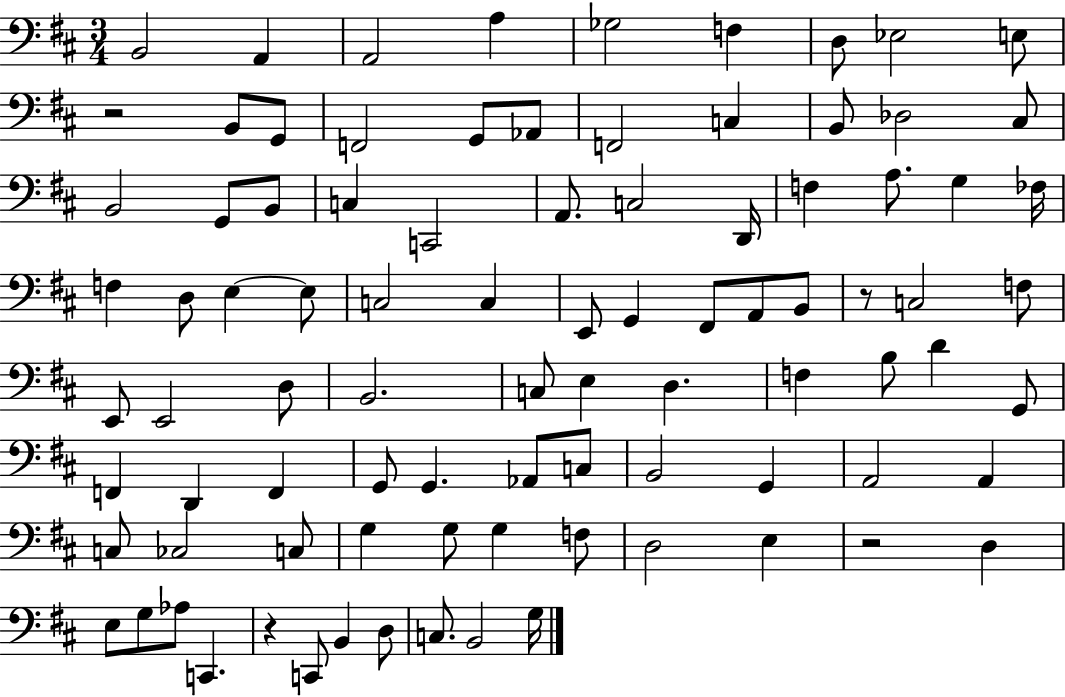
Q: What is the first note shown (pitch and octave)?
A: B2